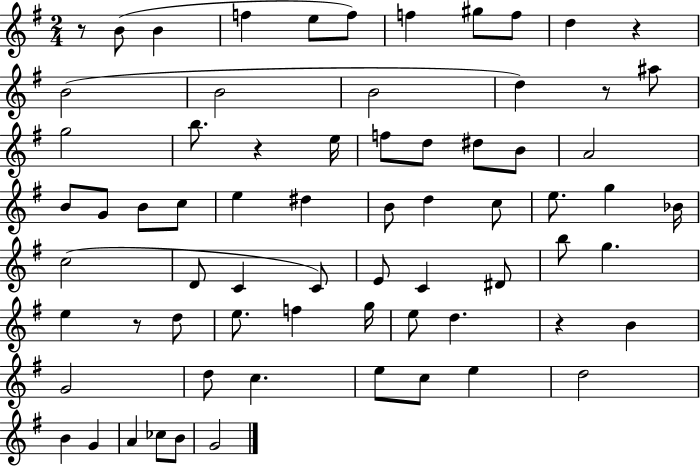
X:1
T:
M:2/4
L:1/8
K:G
z (B B2 | =f2 e =f) | =f2 ^g =f | d2 z2 |
(B4 | B4 | B4 | d2) z ^a |
g4 | b3/2 z2 e/2 | =f d ^d B | A4 |
B G B c | e2 ^d2 | B d2 c | e3/2 g2 _B/2 |
(c4 | D C2 C) | E C2 ^D | b g3 |
e2 z d | e3/2 =f2 g/2 | e d3 | z2 B2 |
G4 | d c3 | e c e2 | d4 |
B2 G2 | A2 _c B | G4 |]